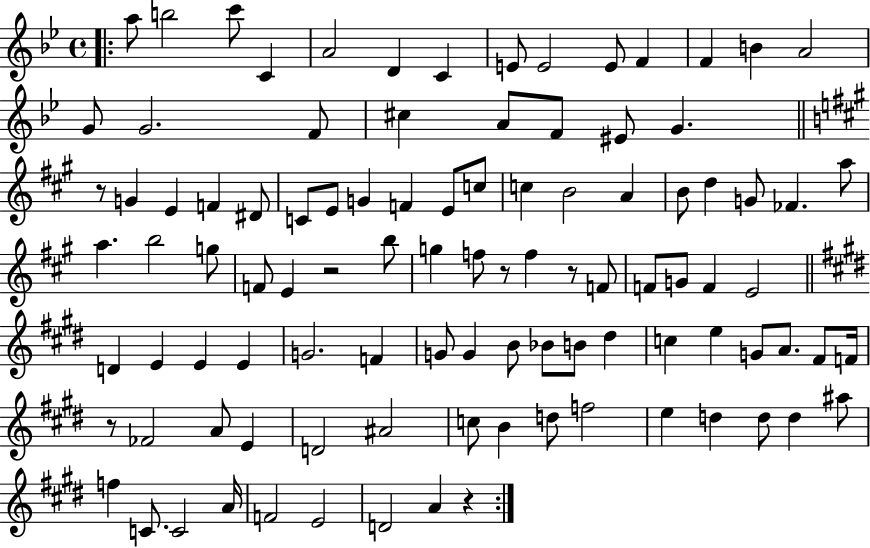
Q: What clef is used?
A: treble